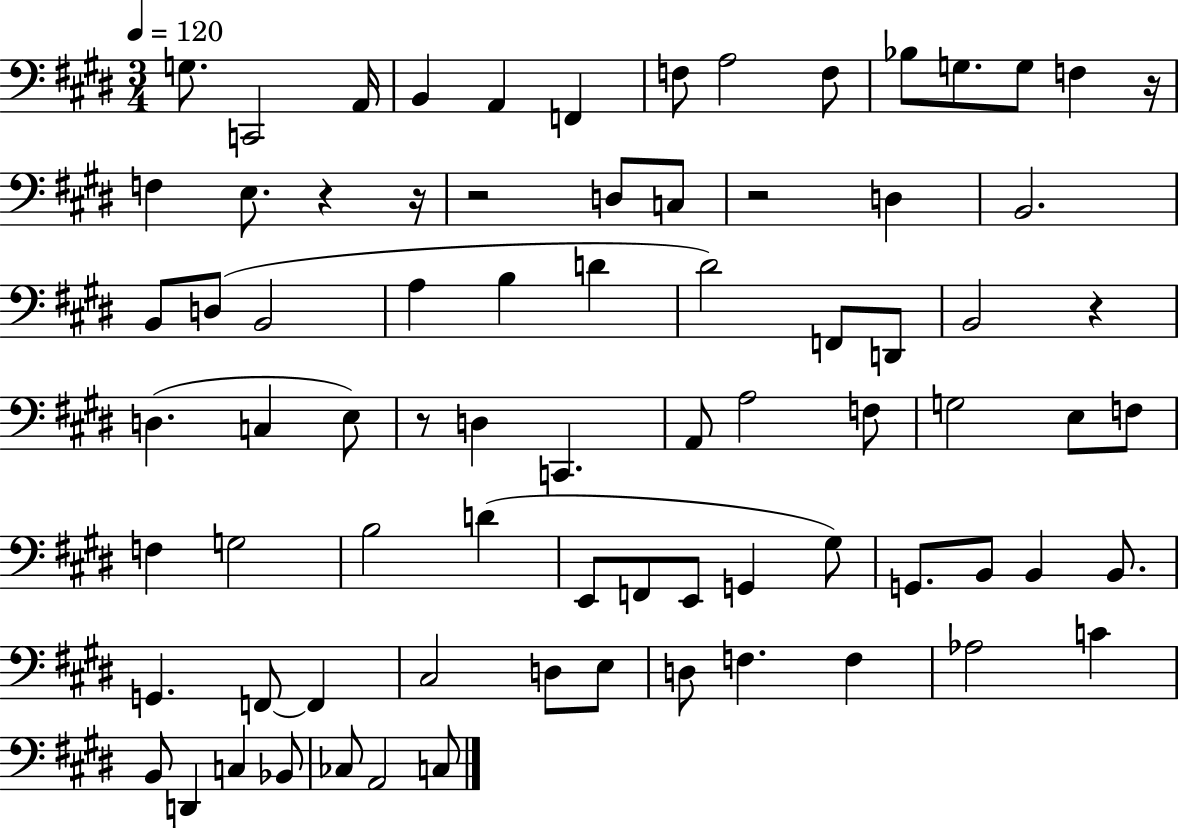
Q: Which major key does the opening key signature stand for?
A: E major